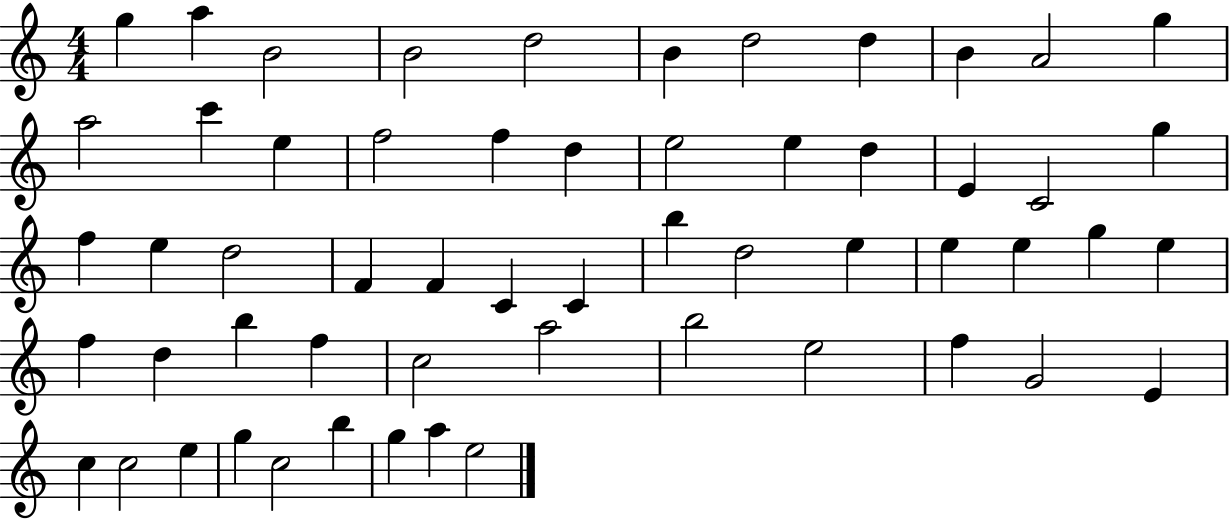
{
  \clef treble
  \numericTimeSignature
  \time 4/4
  \key c \major
  g''4 a''4 b'2 | b'2 d''2 | b'4 d''2 d''4 | b'4 a'2 g''4 | \break a''2 c'''4 e''4 | f''2 f''4 d''4 | e''2 e''4 d''4 | e'4 c'2 g''4 | \break f''4 e''4 d''2 | f'4 f'4 c'4 c'4 | b''4 d''2 e''4 | e''4 e''4 g''4 e''4 | \break f''4 d''4 b''4 f''4 | c''2 a''2 | b''2 e''2 | f''4 g'2 e'4 | \break c''4 c''2 e''4 | g''4 c''2 b''4 | g''4 a''4 e''2 | \bar "|."
}